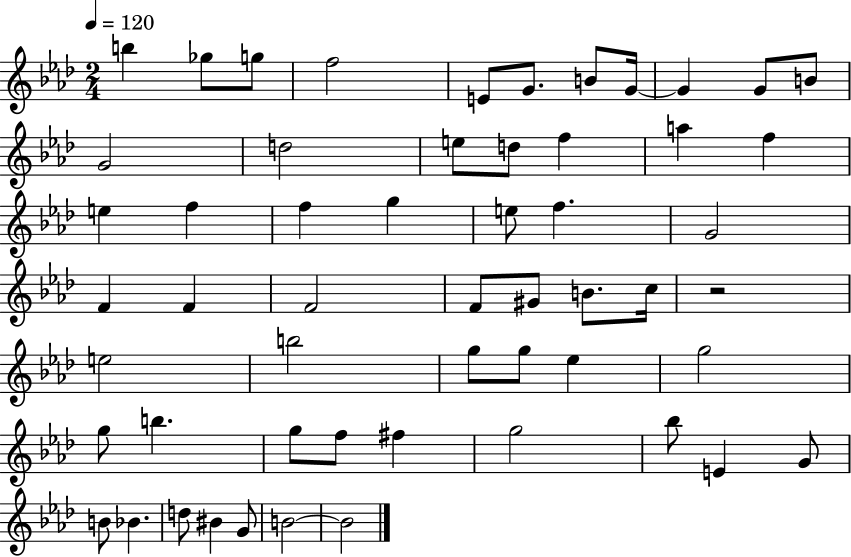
{
  \clef treble
  \numericTimeSignature
  \time 2/4
  \key aes \major
  \tempo 4 = 120
  b''4 ges''8 g''8 | f''2 | e'8 g'8. b'8 g'16~ | g'4 g'8 b'8 | \break g'2 | d''2 | e''8 d''8 f''4 | a''4 f''4 | \break e''4 f''4 | f''4 g''4 | e''8 f''4. | g'2 | \break f'4 f'4 | f'2 | f'8 gis'8 b'8. c''16 | r2 | \break e''2 | b''2 | g''8 g''8 ees''4 | g''2 | \break g''8 b''4. | g''8 f''8 fis''4 | g''2 | bes''8 e'4 g'8 | \break b'8 bes'4. | d''8 bis'4 g'8 | b'2~ | b'2 | \break \bar "|."
}